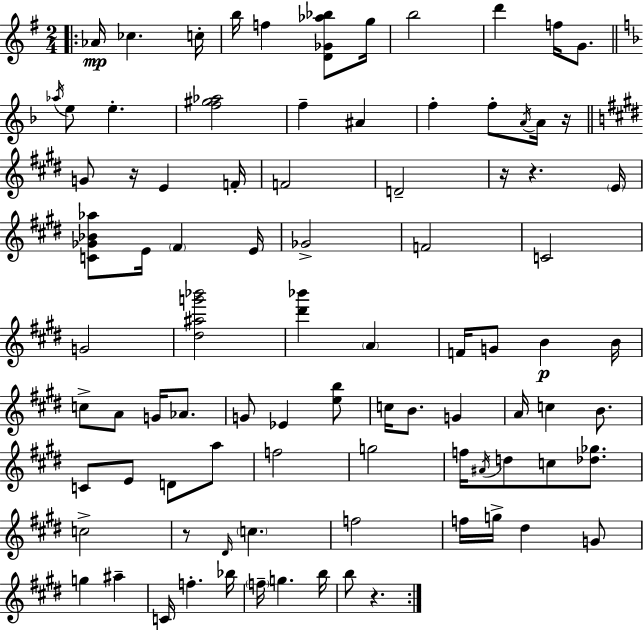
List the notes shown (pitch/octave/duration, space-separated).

Ab4/s Cb5/q. C5/s B5/s F5/q [D4,Gb4,Ab5,Bb5]/e G5/s B5/h D6/q F5/s G4/e. {Ab5/s} E5/e E5/q. [F5,G#5,Ab5]/h F5/q A#4/q F5/q F5/e {A4/s} A4/s R/s G4/e R/s E4/q F4/s F4/h D4/h R/s R/q. E4/s [C4,Gb4,Bb4,Ab5]/e E4/s F#4/q E4/s Gb4/h F4/h C4/h G4/h [D#5,A#5,G6,Bb6]/h [D#6,Bb6]/q A4/q F4/s G4/e B4/q B4/s C5/e A4/e G4/s Ab4/e. G4/e Eb4/q [E5,B5]/e C5/s B4/e. G4/q A4/s C5/q B4/e. C4/e E4/e D4/e A5/e F5/h G5/h F5/s {A#4/s} D5/e C5/e [Db5,Gb5]/e. C5/h R/e {D#4/s} C5/q. F5/h F5/s G5/s D#5/q G4/e G5/q A#5/q C4/s F5/q. Bb5/s F5/s G5/q. B5/s B5/e R/q.